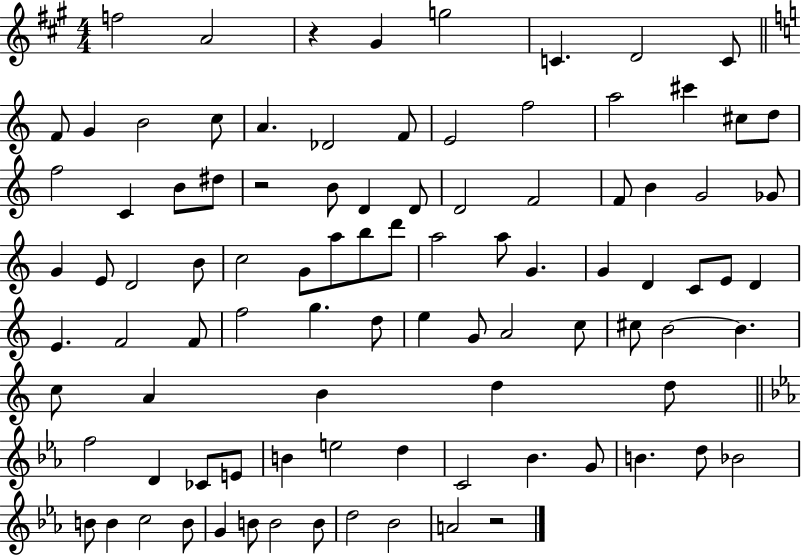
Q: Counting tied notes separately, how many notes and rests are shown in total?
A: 95